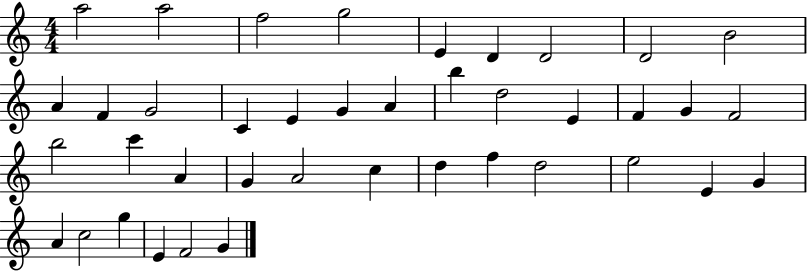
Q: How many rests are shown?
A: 0